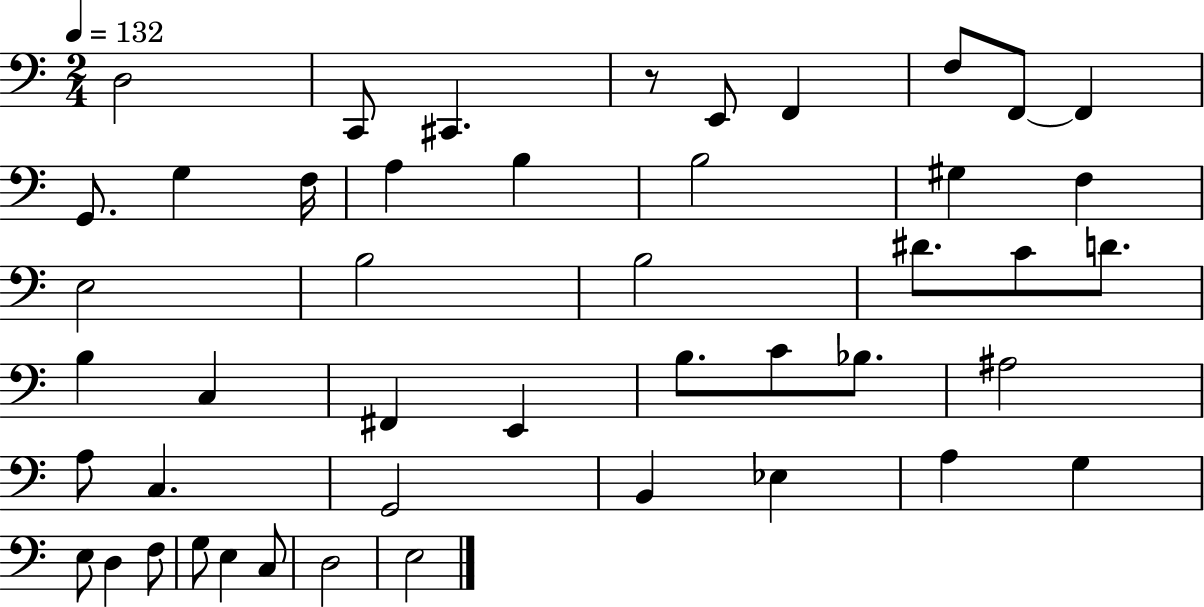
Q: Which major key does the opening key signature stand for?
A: C major